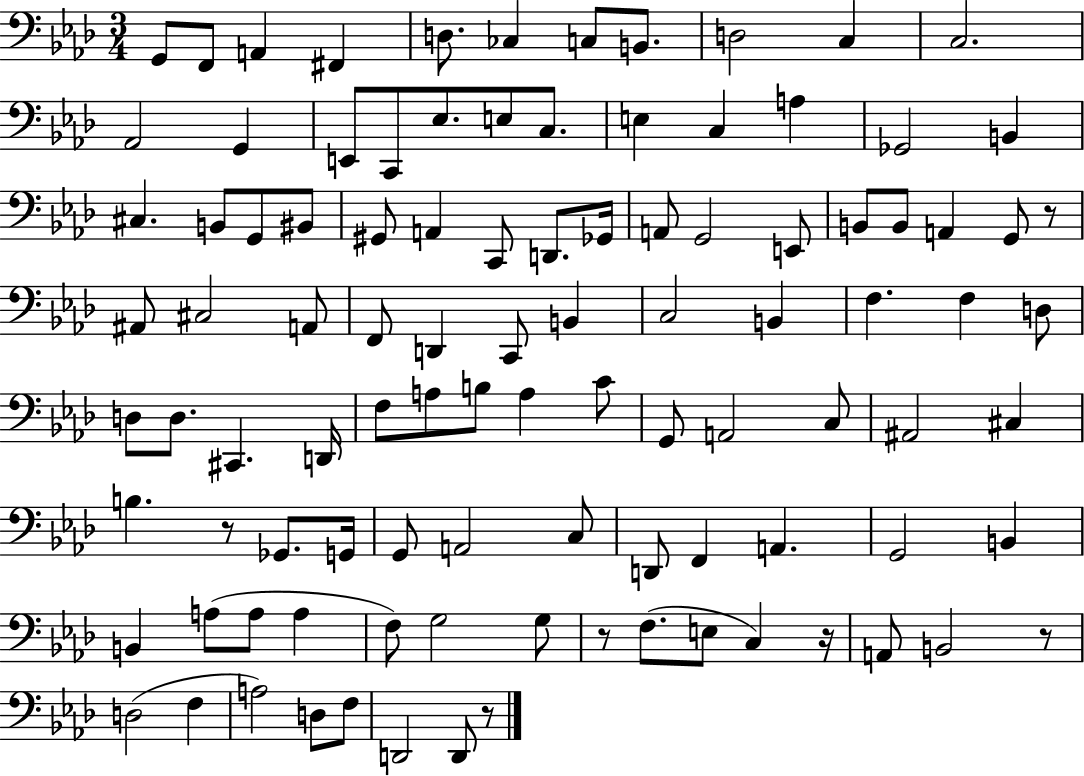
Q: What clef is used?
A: bass